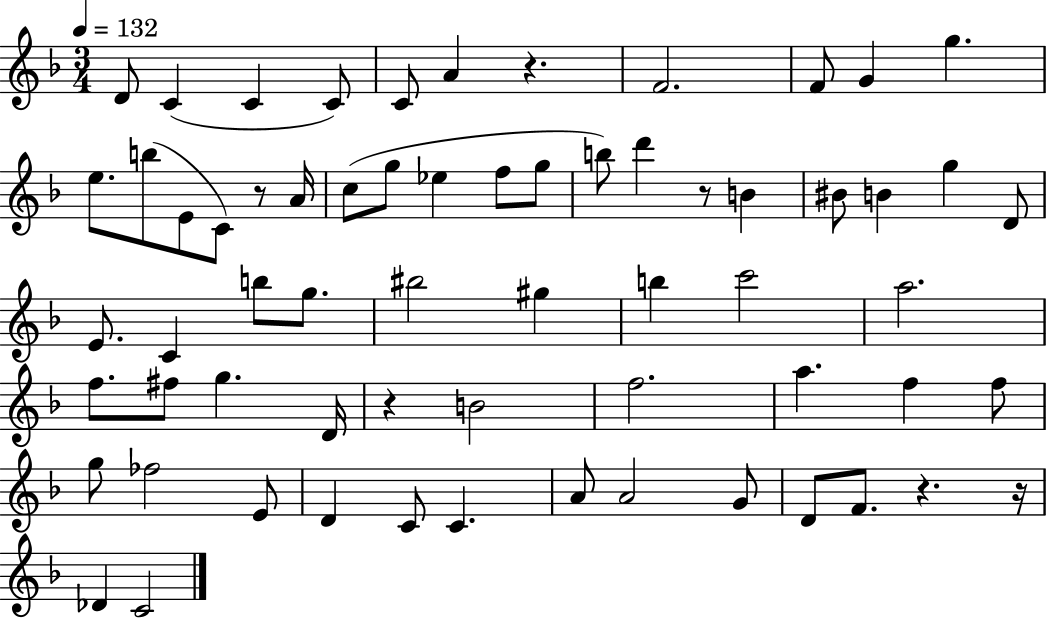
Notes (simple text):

D4/e C4/q C4/q C4/e C4/e A4/q R/q. F4/h. F4/e G4/q G5/q. E5/e. B5/e E4/e C4/e R/e A4/s C5/e G5/e Eb5/q F5/e G5/e B5/e D6/q R/e B4/q B#4/e B4/q G5/q D4/e E4/e. C4/q B5/e G5/e. B#5/h G#5/q B5/q C6/h A5/h. F5/e. F#5/e G5/q. D4/s R/q B4/h F5/h. A5/q. F5/q F5/e G5/e Fb5/h E4/e D4/q C4/e C4/q. A4/e A4/h G4/e D4/e F4/e. R/q. R/s Db4/q C4/h